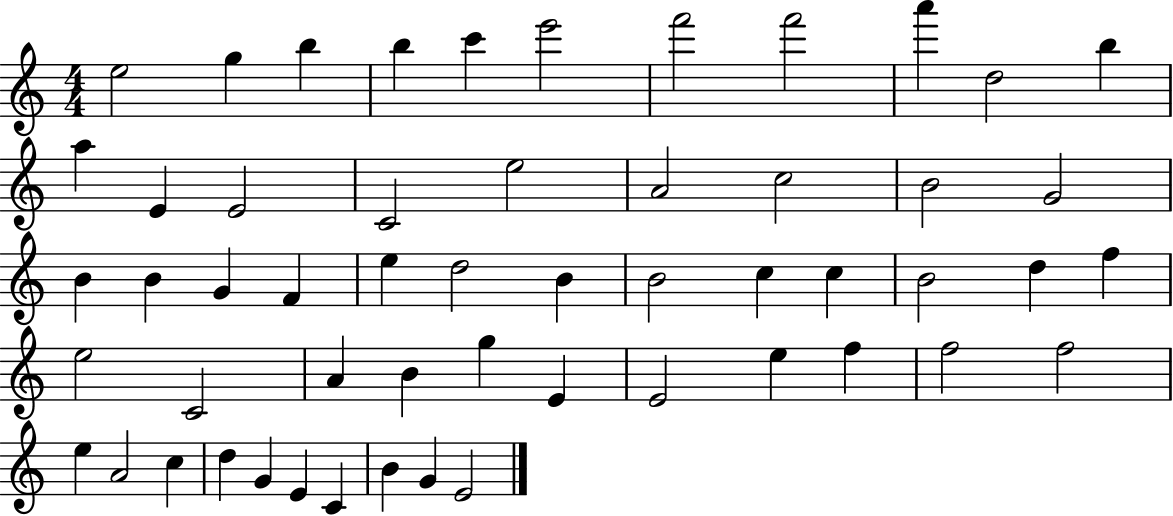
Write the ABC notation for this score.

X:1
T:
M:4/4
L:1/8
K:C
e4 g2 b2 | b2 c'2 e'4 | f'4 f'4 | a'2 d4 b2 |
a2 E2 E4 | C4 e4 | A4 c4 | B4 G4 |
B2 B2 G2 F2 | e2 d4 B2 | B4 c2 c2 | B4 d2 f2 |
e4 C4 | A2 B2 g2 E2 | E4 e2 f2 | f4 f4 |
e2 A4 c2 | d2 G2 E2 C2 | B2 G2 E4 |]